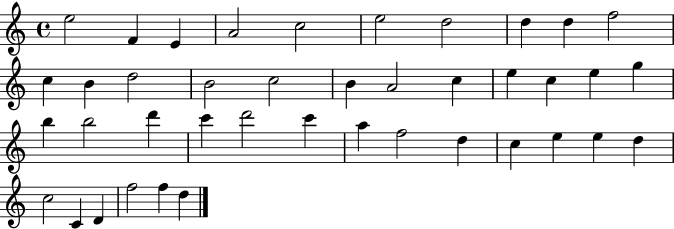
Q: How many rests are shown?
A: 0